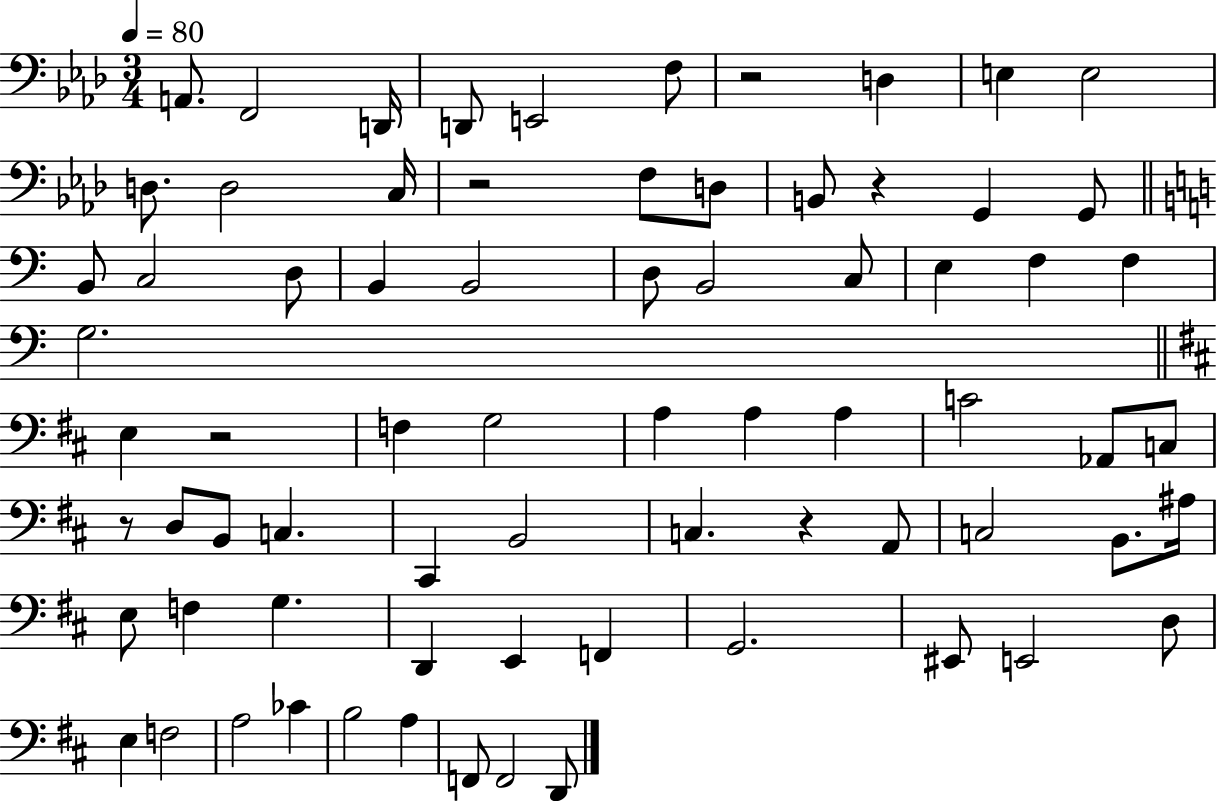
{
  \clef bass
  \numericTimeSignature
  \time 3/4
  \key aes \major
  \tempo 4 = 80
  a,8. f,2 d,16 | d,8 e,2 f8 | r2 d4 | e4 e2 | \break d8. d2 c16 | r2 f8 d8 | b,8 r4 g,4 g,8 | \bar "||" \break \key a \minor b,8 c2 d8 | b,4 b,2 | d8 b,2 c8 | e4 f4 f4 | \break g2. | \bar "||" \break \key d \major e4 r2 | f4 g2 | a4 a4 a4 | c'2 aes,8 c8 | \break r8 d8 b,8 c4. | cis,4 b,2 | c4. r4 a,8 | c2 b,8. ais16 | \break e8 f4 g4. | d,4 e,4 f,4 | g,2. | eis,8 e,2 d8 | \break e4 f2 | a2 ces'4 | b2 a4 | f,8 f,2 d,8 | \break \bar "|."
}